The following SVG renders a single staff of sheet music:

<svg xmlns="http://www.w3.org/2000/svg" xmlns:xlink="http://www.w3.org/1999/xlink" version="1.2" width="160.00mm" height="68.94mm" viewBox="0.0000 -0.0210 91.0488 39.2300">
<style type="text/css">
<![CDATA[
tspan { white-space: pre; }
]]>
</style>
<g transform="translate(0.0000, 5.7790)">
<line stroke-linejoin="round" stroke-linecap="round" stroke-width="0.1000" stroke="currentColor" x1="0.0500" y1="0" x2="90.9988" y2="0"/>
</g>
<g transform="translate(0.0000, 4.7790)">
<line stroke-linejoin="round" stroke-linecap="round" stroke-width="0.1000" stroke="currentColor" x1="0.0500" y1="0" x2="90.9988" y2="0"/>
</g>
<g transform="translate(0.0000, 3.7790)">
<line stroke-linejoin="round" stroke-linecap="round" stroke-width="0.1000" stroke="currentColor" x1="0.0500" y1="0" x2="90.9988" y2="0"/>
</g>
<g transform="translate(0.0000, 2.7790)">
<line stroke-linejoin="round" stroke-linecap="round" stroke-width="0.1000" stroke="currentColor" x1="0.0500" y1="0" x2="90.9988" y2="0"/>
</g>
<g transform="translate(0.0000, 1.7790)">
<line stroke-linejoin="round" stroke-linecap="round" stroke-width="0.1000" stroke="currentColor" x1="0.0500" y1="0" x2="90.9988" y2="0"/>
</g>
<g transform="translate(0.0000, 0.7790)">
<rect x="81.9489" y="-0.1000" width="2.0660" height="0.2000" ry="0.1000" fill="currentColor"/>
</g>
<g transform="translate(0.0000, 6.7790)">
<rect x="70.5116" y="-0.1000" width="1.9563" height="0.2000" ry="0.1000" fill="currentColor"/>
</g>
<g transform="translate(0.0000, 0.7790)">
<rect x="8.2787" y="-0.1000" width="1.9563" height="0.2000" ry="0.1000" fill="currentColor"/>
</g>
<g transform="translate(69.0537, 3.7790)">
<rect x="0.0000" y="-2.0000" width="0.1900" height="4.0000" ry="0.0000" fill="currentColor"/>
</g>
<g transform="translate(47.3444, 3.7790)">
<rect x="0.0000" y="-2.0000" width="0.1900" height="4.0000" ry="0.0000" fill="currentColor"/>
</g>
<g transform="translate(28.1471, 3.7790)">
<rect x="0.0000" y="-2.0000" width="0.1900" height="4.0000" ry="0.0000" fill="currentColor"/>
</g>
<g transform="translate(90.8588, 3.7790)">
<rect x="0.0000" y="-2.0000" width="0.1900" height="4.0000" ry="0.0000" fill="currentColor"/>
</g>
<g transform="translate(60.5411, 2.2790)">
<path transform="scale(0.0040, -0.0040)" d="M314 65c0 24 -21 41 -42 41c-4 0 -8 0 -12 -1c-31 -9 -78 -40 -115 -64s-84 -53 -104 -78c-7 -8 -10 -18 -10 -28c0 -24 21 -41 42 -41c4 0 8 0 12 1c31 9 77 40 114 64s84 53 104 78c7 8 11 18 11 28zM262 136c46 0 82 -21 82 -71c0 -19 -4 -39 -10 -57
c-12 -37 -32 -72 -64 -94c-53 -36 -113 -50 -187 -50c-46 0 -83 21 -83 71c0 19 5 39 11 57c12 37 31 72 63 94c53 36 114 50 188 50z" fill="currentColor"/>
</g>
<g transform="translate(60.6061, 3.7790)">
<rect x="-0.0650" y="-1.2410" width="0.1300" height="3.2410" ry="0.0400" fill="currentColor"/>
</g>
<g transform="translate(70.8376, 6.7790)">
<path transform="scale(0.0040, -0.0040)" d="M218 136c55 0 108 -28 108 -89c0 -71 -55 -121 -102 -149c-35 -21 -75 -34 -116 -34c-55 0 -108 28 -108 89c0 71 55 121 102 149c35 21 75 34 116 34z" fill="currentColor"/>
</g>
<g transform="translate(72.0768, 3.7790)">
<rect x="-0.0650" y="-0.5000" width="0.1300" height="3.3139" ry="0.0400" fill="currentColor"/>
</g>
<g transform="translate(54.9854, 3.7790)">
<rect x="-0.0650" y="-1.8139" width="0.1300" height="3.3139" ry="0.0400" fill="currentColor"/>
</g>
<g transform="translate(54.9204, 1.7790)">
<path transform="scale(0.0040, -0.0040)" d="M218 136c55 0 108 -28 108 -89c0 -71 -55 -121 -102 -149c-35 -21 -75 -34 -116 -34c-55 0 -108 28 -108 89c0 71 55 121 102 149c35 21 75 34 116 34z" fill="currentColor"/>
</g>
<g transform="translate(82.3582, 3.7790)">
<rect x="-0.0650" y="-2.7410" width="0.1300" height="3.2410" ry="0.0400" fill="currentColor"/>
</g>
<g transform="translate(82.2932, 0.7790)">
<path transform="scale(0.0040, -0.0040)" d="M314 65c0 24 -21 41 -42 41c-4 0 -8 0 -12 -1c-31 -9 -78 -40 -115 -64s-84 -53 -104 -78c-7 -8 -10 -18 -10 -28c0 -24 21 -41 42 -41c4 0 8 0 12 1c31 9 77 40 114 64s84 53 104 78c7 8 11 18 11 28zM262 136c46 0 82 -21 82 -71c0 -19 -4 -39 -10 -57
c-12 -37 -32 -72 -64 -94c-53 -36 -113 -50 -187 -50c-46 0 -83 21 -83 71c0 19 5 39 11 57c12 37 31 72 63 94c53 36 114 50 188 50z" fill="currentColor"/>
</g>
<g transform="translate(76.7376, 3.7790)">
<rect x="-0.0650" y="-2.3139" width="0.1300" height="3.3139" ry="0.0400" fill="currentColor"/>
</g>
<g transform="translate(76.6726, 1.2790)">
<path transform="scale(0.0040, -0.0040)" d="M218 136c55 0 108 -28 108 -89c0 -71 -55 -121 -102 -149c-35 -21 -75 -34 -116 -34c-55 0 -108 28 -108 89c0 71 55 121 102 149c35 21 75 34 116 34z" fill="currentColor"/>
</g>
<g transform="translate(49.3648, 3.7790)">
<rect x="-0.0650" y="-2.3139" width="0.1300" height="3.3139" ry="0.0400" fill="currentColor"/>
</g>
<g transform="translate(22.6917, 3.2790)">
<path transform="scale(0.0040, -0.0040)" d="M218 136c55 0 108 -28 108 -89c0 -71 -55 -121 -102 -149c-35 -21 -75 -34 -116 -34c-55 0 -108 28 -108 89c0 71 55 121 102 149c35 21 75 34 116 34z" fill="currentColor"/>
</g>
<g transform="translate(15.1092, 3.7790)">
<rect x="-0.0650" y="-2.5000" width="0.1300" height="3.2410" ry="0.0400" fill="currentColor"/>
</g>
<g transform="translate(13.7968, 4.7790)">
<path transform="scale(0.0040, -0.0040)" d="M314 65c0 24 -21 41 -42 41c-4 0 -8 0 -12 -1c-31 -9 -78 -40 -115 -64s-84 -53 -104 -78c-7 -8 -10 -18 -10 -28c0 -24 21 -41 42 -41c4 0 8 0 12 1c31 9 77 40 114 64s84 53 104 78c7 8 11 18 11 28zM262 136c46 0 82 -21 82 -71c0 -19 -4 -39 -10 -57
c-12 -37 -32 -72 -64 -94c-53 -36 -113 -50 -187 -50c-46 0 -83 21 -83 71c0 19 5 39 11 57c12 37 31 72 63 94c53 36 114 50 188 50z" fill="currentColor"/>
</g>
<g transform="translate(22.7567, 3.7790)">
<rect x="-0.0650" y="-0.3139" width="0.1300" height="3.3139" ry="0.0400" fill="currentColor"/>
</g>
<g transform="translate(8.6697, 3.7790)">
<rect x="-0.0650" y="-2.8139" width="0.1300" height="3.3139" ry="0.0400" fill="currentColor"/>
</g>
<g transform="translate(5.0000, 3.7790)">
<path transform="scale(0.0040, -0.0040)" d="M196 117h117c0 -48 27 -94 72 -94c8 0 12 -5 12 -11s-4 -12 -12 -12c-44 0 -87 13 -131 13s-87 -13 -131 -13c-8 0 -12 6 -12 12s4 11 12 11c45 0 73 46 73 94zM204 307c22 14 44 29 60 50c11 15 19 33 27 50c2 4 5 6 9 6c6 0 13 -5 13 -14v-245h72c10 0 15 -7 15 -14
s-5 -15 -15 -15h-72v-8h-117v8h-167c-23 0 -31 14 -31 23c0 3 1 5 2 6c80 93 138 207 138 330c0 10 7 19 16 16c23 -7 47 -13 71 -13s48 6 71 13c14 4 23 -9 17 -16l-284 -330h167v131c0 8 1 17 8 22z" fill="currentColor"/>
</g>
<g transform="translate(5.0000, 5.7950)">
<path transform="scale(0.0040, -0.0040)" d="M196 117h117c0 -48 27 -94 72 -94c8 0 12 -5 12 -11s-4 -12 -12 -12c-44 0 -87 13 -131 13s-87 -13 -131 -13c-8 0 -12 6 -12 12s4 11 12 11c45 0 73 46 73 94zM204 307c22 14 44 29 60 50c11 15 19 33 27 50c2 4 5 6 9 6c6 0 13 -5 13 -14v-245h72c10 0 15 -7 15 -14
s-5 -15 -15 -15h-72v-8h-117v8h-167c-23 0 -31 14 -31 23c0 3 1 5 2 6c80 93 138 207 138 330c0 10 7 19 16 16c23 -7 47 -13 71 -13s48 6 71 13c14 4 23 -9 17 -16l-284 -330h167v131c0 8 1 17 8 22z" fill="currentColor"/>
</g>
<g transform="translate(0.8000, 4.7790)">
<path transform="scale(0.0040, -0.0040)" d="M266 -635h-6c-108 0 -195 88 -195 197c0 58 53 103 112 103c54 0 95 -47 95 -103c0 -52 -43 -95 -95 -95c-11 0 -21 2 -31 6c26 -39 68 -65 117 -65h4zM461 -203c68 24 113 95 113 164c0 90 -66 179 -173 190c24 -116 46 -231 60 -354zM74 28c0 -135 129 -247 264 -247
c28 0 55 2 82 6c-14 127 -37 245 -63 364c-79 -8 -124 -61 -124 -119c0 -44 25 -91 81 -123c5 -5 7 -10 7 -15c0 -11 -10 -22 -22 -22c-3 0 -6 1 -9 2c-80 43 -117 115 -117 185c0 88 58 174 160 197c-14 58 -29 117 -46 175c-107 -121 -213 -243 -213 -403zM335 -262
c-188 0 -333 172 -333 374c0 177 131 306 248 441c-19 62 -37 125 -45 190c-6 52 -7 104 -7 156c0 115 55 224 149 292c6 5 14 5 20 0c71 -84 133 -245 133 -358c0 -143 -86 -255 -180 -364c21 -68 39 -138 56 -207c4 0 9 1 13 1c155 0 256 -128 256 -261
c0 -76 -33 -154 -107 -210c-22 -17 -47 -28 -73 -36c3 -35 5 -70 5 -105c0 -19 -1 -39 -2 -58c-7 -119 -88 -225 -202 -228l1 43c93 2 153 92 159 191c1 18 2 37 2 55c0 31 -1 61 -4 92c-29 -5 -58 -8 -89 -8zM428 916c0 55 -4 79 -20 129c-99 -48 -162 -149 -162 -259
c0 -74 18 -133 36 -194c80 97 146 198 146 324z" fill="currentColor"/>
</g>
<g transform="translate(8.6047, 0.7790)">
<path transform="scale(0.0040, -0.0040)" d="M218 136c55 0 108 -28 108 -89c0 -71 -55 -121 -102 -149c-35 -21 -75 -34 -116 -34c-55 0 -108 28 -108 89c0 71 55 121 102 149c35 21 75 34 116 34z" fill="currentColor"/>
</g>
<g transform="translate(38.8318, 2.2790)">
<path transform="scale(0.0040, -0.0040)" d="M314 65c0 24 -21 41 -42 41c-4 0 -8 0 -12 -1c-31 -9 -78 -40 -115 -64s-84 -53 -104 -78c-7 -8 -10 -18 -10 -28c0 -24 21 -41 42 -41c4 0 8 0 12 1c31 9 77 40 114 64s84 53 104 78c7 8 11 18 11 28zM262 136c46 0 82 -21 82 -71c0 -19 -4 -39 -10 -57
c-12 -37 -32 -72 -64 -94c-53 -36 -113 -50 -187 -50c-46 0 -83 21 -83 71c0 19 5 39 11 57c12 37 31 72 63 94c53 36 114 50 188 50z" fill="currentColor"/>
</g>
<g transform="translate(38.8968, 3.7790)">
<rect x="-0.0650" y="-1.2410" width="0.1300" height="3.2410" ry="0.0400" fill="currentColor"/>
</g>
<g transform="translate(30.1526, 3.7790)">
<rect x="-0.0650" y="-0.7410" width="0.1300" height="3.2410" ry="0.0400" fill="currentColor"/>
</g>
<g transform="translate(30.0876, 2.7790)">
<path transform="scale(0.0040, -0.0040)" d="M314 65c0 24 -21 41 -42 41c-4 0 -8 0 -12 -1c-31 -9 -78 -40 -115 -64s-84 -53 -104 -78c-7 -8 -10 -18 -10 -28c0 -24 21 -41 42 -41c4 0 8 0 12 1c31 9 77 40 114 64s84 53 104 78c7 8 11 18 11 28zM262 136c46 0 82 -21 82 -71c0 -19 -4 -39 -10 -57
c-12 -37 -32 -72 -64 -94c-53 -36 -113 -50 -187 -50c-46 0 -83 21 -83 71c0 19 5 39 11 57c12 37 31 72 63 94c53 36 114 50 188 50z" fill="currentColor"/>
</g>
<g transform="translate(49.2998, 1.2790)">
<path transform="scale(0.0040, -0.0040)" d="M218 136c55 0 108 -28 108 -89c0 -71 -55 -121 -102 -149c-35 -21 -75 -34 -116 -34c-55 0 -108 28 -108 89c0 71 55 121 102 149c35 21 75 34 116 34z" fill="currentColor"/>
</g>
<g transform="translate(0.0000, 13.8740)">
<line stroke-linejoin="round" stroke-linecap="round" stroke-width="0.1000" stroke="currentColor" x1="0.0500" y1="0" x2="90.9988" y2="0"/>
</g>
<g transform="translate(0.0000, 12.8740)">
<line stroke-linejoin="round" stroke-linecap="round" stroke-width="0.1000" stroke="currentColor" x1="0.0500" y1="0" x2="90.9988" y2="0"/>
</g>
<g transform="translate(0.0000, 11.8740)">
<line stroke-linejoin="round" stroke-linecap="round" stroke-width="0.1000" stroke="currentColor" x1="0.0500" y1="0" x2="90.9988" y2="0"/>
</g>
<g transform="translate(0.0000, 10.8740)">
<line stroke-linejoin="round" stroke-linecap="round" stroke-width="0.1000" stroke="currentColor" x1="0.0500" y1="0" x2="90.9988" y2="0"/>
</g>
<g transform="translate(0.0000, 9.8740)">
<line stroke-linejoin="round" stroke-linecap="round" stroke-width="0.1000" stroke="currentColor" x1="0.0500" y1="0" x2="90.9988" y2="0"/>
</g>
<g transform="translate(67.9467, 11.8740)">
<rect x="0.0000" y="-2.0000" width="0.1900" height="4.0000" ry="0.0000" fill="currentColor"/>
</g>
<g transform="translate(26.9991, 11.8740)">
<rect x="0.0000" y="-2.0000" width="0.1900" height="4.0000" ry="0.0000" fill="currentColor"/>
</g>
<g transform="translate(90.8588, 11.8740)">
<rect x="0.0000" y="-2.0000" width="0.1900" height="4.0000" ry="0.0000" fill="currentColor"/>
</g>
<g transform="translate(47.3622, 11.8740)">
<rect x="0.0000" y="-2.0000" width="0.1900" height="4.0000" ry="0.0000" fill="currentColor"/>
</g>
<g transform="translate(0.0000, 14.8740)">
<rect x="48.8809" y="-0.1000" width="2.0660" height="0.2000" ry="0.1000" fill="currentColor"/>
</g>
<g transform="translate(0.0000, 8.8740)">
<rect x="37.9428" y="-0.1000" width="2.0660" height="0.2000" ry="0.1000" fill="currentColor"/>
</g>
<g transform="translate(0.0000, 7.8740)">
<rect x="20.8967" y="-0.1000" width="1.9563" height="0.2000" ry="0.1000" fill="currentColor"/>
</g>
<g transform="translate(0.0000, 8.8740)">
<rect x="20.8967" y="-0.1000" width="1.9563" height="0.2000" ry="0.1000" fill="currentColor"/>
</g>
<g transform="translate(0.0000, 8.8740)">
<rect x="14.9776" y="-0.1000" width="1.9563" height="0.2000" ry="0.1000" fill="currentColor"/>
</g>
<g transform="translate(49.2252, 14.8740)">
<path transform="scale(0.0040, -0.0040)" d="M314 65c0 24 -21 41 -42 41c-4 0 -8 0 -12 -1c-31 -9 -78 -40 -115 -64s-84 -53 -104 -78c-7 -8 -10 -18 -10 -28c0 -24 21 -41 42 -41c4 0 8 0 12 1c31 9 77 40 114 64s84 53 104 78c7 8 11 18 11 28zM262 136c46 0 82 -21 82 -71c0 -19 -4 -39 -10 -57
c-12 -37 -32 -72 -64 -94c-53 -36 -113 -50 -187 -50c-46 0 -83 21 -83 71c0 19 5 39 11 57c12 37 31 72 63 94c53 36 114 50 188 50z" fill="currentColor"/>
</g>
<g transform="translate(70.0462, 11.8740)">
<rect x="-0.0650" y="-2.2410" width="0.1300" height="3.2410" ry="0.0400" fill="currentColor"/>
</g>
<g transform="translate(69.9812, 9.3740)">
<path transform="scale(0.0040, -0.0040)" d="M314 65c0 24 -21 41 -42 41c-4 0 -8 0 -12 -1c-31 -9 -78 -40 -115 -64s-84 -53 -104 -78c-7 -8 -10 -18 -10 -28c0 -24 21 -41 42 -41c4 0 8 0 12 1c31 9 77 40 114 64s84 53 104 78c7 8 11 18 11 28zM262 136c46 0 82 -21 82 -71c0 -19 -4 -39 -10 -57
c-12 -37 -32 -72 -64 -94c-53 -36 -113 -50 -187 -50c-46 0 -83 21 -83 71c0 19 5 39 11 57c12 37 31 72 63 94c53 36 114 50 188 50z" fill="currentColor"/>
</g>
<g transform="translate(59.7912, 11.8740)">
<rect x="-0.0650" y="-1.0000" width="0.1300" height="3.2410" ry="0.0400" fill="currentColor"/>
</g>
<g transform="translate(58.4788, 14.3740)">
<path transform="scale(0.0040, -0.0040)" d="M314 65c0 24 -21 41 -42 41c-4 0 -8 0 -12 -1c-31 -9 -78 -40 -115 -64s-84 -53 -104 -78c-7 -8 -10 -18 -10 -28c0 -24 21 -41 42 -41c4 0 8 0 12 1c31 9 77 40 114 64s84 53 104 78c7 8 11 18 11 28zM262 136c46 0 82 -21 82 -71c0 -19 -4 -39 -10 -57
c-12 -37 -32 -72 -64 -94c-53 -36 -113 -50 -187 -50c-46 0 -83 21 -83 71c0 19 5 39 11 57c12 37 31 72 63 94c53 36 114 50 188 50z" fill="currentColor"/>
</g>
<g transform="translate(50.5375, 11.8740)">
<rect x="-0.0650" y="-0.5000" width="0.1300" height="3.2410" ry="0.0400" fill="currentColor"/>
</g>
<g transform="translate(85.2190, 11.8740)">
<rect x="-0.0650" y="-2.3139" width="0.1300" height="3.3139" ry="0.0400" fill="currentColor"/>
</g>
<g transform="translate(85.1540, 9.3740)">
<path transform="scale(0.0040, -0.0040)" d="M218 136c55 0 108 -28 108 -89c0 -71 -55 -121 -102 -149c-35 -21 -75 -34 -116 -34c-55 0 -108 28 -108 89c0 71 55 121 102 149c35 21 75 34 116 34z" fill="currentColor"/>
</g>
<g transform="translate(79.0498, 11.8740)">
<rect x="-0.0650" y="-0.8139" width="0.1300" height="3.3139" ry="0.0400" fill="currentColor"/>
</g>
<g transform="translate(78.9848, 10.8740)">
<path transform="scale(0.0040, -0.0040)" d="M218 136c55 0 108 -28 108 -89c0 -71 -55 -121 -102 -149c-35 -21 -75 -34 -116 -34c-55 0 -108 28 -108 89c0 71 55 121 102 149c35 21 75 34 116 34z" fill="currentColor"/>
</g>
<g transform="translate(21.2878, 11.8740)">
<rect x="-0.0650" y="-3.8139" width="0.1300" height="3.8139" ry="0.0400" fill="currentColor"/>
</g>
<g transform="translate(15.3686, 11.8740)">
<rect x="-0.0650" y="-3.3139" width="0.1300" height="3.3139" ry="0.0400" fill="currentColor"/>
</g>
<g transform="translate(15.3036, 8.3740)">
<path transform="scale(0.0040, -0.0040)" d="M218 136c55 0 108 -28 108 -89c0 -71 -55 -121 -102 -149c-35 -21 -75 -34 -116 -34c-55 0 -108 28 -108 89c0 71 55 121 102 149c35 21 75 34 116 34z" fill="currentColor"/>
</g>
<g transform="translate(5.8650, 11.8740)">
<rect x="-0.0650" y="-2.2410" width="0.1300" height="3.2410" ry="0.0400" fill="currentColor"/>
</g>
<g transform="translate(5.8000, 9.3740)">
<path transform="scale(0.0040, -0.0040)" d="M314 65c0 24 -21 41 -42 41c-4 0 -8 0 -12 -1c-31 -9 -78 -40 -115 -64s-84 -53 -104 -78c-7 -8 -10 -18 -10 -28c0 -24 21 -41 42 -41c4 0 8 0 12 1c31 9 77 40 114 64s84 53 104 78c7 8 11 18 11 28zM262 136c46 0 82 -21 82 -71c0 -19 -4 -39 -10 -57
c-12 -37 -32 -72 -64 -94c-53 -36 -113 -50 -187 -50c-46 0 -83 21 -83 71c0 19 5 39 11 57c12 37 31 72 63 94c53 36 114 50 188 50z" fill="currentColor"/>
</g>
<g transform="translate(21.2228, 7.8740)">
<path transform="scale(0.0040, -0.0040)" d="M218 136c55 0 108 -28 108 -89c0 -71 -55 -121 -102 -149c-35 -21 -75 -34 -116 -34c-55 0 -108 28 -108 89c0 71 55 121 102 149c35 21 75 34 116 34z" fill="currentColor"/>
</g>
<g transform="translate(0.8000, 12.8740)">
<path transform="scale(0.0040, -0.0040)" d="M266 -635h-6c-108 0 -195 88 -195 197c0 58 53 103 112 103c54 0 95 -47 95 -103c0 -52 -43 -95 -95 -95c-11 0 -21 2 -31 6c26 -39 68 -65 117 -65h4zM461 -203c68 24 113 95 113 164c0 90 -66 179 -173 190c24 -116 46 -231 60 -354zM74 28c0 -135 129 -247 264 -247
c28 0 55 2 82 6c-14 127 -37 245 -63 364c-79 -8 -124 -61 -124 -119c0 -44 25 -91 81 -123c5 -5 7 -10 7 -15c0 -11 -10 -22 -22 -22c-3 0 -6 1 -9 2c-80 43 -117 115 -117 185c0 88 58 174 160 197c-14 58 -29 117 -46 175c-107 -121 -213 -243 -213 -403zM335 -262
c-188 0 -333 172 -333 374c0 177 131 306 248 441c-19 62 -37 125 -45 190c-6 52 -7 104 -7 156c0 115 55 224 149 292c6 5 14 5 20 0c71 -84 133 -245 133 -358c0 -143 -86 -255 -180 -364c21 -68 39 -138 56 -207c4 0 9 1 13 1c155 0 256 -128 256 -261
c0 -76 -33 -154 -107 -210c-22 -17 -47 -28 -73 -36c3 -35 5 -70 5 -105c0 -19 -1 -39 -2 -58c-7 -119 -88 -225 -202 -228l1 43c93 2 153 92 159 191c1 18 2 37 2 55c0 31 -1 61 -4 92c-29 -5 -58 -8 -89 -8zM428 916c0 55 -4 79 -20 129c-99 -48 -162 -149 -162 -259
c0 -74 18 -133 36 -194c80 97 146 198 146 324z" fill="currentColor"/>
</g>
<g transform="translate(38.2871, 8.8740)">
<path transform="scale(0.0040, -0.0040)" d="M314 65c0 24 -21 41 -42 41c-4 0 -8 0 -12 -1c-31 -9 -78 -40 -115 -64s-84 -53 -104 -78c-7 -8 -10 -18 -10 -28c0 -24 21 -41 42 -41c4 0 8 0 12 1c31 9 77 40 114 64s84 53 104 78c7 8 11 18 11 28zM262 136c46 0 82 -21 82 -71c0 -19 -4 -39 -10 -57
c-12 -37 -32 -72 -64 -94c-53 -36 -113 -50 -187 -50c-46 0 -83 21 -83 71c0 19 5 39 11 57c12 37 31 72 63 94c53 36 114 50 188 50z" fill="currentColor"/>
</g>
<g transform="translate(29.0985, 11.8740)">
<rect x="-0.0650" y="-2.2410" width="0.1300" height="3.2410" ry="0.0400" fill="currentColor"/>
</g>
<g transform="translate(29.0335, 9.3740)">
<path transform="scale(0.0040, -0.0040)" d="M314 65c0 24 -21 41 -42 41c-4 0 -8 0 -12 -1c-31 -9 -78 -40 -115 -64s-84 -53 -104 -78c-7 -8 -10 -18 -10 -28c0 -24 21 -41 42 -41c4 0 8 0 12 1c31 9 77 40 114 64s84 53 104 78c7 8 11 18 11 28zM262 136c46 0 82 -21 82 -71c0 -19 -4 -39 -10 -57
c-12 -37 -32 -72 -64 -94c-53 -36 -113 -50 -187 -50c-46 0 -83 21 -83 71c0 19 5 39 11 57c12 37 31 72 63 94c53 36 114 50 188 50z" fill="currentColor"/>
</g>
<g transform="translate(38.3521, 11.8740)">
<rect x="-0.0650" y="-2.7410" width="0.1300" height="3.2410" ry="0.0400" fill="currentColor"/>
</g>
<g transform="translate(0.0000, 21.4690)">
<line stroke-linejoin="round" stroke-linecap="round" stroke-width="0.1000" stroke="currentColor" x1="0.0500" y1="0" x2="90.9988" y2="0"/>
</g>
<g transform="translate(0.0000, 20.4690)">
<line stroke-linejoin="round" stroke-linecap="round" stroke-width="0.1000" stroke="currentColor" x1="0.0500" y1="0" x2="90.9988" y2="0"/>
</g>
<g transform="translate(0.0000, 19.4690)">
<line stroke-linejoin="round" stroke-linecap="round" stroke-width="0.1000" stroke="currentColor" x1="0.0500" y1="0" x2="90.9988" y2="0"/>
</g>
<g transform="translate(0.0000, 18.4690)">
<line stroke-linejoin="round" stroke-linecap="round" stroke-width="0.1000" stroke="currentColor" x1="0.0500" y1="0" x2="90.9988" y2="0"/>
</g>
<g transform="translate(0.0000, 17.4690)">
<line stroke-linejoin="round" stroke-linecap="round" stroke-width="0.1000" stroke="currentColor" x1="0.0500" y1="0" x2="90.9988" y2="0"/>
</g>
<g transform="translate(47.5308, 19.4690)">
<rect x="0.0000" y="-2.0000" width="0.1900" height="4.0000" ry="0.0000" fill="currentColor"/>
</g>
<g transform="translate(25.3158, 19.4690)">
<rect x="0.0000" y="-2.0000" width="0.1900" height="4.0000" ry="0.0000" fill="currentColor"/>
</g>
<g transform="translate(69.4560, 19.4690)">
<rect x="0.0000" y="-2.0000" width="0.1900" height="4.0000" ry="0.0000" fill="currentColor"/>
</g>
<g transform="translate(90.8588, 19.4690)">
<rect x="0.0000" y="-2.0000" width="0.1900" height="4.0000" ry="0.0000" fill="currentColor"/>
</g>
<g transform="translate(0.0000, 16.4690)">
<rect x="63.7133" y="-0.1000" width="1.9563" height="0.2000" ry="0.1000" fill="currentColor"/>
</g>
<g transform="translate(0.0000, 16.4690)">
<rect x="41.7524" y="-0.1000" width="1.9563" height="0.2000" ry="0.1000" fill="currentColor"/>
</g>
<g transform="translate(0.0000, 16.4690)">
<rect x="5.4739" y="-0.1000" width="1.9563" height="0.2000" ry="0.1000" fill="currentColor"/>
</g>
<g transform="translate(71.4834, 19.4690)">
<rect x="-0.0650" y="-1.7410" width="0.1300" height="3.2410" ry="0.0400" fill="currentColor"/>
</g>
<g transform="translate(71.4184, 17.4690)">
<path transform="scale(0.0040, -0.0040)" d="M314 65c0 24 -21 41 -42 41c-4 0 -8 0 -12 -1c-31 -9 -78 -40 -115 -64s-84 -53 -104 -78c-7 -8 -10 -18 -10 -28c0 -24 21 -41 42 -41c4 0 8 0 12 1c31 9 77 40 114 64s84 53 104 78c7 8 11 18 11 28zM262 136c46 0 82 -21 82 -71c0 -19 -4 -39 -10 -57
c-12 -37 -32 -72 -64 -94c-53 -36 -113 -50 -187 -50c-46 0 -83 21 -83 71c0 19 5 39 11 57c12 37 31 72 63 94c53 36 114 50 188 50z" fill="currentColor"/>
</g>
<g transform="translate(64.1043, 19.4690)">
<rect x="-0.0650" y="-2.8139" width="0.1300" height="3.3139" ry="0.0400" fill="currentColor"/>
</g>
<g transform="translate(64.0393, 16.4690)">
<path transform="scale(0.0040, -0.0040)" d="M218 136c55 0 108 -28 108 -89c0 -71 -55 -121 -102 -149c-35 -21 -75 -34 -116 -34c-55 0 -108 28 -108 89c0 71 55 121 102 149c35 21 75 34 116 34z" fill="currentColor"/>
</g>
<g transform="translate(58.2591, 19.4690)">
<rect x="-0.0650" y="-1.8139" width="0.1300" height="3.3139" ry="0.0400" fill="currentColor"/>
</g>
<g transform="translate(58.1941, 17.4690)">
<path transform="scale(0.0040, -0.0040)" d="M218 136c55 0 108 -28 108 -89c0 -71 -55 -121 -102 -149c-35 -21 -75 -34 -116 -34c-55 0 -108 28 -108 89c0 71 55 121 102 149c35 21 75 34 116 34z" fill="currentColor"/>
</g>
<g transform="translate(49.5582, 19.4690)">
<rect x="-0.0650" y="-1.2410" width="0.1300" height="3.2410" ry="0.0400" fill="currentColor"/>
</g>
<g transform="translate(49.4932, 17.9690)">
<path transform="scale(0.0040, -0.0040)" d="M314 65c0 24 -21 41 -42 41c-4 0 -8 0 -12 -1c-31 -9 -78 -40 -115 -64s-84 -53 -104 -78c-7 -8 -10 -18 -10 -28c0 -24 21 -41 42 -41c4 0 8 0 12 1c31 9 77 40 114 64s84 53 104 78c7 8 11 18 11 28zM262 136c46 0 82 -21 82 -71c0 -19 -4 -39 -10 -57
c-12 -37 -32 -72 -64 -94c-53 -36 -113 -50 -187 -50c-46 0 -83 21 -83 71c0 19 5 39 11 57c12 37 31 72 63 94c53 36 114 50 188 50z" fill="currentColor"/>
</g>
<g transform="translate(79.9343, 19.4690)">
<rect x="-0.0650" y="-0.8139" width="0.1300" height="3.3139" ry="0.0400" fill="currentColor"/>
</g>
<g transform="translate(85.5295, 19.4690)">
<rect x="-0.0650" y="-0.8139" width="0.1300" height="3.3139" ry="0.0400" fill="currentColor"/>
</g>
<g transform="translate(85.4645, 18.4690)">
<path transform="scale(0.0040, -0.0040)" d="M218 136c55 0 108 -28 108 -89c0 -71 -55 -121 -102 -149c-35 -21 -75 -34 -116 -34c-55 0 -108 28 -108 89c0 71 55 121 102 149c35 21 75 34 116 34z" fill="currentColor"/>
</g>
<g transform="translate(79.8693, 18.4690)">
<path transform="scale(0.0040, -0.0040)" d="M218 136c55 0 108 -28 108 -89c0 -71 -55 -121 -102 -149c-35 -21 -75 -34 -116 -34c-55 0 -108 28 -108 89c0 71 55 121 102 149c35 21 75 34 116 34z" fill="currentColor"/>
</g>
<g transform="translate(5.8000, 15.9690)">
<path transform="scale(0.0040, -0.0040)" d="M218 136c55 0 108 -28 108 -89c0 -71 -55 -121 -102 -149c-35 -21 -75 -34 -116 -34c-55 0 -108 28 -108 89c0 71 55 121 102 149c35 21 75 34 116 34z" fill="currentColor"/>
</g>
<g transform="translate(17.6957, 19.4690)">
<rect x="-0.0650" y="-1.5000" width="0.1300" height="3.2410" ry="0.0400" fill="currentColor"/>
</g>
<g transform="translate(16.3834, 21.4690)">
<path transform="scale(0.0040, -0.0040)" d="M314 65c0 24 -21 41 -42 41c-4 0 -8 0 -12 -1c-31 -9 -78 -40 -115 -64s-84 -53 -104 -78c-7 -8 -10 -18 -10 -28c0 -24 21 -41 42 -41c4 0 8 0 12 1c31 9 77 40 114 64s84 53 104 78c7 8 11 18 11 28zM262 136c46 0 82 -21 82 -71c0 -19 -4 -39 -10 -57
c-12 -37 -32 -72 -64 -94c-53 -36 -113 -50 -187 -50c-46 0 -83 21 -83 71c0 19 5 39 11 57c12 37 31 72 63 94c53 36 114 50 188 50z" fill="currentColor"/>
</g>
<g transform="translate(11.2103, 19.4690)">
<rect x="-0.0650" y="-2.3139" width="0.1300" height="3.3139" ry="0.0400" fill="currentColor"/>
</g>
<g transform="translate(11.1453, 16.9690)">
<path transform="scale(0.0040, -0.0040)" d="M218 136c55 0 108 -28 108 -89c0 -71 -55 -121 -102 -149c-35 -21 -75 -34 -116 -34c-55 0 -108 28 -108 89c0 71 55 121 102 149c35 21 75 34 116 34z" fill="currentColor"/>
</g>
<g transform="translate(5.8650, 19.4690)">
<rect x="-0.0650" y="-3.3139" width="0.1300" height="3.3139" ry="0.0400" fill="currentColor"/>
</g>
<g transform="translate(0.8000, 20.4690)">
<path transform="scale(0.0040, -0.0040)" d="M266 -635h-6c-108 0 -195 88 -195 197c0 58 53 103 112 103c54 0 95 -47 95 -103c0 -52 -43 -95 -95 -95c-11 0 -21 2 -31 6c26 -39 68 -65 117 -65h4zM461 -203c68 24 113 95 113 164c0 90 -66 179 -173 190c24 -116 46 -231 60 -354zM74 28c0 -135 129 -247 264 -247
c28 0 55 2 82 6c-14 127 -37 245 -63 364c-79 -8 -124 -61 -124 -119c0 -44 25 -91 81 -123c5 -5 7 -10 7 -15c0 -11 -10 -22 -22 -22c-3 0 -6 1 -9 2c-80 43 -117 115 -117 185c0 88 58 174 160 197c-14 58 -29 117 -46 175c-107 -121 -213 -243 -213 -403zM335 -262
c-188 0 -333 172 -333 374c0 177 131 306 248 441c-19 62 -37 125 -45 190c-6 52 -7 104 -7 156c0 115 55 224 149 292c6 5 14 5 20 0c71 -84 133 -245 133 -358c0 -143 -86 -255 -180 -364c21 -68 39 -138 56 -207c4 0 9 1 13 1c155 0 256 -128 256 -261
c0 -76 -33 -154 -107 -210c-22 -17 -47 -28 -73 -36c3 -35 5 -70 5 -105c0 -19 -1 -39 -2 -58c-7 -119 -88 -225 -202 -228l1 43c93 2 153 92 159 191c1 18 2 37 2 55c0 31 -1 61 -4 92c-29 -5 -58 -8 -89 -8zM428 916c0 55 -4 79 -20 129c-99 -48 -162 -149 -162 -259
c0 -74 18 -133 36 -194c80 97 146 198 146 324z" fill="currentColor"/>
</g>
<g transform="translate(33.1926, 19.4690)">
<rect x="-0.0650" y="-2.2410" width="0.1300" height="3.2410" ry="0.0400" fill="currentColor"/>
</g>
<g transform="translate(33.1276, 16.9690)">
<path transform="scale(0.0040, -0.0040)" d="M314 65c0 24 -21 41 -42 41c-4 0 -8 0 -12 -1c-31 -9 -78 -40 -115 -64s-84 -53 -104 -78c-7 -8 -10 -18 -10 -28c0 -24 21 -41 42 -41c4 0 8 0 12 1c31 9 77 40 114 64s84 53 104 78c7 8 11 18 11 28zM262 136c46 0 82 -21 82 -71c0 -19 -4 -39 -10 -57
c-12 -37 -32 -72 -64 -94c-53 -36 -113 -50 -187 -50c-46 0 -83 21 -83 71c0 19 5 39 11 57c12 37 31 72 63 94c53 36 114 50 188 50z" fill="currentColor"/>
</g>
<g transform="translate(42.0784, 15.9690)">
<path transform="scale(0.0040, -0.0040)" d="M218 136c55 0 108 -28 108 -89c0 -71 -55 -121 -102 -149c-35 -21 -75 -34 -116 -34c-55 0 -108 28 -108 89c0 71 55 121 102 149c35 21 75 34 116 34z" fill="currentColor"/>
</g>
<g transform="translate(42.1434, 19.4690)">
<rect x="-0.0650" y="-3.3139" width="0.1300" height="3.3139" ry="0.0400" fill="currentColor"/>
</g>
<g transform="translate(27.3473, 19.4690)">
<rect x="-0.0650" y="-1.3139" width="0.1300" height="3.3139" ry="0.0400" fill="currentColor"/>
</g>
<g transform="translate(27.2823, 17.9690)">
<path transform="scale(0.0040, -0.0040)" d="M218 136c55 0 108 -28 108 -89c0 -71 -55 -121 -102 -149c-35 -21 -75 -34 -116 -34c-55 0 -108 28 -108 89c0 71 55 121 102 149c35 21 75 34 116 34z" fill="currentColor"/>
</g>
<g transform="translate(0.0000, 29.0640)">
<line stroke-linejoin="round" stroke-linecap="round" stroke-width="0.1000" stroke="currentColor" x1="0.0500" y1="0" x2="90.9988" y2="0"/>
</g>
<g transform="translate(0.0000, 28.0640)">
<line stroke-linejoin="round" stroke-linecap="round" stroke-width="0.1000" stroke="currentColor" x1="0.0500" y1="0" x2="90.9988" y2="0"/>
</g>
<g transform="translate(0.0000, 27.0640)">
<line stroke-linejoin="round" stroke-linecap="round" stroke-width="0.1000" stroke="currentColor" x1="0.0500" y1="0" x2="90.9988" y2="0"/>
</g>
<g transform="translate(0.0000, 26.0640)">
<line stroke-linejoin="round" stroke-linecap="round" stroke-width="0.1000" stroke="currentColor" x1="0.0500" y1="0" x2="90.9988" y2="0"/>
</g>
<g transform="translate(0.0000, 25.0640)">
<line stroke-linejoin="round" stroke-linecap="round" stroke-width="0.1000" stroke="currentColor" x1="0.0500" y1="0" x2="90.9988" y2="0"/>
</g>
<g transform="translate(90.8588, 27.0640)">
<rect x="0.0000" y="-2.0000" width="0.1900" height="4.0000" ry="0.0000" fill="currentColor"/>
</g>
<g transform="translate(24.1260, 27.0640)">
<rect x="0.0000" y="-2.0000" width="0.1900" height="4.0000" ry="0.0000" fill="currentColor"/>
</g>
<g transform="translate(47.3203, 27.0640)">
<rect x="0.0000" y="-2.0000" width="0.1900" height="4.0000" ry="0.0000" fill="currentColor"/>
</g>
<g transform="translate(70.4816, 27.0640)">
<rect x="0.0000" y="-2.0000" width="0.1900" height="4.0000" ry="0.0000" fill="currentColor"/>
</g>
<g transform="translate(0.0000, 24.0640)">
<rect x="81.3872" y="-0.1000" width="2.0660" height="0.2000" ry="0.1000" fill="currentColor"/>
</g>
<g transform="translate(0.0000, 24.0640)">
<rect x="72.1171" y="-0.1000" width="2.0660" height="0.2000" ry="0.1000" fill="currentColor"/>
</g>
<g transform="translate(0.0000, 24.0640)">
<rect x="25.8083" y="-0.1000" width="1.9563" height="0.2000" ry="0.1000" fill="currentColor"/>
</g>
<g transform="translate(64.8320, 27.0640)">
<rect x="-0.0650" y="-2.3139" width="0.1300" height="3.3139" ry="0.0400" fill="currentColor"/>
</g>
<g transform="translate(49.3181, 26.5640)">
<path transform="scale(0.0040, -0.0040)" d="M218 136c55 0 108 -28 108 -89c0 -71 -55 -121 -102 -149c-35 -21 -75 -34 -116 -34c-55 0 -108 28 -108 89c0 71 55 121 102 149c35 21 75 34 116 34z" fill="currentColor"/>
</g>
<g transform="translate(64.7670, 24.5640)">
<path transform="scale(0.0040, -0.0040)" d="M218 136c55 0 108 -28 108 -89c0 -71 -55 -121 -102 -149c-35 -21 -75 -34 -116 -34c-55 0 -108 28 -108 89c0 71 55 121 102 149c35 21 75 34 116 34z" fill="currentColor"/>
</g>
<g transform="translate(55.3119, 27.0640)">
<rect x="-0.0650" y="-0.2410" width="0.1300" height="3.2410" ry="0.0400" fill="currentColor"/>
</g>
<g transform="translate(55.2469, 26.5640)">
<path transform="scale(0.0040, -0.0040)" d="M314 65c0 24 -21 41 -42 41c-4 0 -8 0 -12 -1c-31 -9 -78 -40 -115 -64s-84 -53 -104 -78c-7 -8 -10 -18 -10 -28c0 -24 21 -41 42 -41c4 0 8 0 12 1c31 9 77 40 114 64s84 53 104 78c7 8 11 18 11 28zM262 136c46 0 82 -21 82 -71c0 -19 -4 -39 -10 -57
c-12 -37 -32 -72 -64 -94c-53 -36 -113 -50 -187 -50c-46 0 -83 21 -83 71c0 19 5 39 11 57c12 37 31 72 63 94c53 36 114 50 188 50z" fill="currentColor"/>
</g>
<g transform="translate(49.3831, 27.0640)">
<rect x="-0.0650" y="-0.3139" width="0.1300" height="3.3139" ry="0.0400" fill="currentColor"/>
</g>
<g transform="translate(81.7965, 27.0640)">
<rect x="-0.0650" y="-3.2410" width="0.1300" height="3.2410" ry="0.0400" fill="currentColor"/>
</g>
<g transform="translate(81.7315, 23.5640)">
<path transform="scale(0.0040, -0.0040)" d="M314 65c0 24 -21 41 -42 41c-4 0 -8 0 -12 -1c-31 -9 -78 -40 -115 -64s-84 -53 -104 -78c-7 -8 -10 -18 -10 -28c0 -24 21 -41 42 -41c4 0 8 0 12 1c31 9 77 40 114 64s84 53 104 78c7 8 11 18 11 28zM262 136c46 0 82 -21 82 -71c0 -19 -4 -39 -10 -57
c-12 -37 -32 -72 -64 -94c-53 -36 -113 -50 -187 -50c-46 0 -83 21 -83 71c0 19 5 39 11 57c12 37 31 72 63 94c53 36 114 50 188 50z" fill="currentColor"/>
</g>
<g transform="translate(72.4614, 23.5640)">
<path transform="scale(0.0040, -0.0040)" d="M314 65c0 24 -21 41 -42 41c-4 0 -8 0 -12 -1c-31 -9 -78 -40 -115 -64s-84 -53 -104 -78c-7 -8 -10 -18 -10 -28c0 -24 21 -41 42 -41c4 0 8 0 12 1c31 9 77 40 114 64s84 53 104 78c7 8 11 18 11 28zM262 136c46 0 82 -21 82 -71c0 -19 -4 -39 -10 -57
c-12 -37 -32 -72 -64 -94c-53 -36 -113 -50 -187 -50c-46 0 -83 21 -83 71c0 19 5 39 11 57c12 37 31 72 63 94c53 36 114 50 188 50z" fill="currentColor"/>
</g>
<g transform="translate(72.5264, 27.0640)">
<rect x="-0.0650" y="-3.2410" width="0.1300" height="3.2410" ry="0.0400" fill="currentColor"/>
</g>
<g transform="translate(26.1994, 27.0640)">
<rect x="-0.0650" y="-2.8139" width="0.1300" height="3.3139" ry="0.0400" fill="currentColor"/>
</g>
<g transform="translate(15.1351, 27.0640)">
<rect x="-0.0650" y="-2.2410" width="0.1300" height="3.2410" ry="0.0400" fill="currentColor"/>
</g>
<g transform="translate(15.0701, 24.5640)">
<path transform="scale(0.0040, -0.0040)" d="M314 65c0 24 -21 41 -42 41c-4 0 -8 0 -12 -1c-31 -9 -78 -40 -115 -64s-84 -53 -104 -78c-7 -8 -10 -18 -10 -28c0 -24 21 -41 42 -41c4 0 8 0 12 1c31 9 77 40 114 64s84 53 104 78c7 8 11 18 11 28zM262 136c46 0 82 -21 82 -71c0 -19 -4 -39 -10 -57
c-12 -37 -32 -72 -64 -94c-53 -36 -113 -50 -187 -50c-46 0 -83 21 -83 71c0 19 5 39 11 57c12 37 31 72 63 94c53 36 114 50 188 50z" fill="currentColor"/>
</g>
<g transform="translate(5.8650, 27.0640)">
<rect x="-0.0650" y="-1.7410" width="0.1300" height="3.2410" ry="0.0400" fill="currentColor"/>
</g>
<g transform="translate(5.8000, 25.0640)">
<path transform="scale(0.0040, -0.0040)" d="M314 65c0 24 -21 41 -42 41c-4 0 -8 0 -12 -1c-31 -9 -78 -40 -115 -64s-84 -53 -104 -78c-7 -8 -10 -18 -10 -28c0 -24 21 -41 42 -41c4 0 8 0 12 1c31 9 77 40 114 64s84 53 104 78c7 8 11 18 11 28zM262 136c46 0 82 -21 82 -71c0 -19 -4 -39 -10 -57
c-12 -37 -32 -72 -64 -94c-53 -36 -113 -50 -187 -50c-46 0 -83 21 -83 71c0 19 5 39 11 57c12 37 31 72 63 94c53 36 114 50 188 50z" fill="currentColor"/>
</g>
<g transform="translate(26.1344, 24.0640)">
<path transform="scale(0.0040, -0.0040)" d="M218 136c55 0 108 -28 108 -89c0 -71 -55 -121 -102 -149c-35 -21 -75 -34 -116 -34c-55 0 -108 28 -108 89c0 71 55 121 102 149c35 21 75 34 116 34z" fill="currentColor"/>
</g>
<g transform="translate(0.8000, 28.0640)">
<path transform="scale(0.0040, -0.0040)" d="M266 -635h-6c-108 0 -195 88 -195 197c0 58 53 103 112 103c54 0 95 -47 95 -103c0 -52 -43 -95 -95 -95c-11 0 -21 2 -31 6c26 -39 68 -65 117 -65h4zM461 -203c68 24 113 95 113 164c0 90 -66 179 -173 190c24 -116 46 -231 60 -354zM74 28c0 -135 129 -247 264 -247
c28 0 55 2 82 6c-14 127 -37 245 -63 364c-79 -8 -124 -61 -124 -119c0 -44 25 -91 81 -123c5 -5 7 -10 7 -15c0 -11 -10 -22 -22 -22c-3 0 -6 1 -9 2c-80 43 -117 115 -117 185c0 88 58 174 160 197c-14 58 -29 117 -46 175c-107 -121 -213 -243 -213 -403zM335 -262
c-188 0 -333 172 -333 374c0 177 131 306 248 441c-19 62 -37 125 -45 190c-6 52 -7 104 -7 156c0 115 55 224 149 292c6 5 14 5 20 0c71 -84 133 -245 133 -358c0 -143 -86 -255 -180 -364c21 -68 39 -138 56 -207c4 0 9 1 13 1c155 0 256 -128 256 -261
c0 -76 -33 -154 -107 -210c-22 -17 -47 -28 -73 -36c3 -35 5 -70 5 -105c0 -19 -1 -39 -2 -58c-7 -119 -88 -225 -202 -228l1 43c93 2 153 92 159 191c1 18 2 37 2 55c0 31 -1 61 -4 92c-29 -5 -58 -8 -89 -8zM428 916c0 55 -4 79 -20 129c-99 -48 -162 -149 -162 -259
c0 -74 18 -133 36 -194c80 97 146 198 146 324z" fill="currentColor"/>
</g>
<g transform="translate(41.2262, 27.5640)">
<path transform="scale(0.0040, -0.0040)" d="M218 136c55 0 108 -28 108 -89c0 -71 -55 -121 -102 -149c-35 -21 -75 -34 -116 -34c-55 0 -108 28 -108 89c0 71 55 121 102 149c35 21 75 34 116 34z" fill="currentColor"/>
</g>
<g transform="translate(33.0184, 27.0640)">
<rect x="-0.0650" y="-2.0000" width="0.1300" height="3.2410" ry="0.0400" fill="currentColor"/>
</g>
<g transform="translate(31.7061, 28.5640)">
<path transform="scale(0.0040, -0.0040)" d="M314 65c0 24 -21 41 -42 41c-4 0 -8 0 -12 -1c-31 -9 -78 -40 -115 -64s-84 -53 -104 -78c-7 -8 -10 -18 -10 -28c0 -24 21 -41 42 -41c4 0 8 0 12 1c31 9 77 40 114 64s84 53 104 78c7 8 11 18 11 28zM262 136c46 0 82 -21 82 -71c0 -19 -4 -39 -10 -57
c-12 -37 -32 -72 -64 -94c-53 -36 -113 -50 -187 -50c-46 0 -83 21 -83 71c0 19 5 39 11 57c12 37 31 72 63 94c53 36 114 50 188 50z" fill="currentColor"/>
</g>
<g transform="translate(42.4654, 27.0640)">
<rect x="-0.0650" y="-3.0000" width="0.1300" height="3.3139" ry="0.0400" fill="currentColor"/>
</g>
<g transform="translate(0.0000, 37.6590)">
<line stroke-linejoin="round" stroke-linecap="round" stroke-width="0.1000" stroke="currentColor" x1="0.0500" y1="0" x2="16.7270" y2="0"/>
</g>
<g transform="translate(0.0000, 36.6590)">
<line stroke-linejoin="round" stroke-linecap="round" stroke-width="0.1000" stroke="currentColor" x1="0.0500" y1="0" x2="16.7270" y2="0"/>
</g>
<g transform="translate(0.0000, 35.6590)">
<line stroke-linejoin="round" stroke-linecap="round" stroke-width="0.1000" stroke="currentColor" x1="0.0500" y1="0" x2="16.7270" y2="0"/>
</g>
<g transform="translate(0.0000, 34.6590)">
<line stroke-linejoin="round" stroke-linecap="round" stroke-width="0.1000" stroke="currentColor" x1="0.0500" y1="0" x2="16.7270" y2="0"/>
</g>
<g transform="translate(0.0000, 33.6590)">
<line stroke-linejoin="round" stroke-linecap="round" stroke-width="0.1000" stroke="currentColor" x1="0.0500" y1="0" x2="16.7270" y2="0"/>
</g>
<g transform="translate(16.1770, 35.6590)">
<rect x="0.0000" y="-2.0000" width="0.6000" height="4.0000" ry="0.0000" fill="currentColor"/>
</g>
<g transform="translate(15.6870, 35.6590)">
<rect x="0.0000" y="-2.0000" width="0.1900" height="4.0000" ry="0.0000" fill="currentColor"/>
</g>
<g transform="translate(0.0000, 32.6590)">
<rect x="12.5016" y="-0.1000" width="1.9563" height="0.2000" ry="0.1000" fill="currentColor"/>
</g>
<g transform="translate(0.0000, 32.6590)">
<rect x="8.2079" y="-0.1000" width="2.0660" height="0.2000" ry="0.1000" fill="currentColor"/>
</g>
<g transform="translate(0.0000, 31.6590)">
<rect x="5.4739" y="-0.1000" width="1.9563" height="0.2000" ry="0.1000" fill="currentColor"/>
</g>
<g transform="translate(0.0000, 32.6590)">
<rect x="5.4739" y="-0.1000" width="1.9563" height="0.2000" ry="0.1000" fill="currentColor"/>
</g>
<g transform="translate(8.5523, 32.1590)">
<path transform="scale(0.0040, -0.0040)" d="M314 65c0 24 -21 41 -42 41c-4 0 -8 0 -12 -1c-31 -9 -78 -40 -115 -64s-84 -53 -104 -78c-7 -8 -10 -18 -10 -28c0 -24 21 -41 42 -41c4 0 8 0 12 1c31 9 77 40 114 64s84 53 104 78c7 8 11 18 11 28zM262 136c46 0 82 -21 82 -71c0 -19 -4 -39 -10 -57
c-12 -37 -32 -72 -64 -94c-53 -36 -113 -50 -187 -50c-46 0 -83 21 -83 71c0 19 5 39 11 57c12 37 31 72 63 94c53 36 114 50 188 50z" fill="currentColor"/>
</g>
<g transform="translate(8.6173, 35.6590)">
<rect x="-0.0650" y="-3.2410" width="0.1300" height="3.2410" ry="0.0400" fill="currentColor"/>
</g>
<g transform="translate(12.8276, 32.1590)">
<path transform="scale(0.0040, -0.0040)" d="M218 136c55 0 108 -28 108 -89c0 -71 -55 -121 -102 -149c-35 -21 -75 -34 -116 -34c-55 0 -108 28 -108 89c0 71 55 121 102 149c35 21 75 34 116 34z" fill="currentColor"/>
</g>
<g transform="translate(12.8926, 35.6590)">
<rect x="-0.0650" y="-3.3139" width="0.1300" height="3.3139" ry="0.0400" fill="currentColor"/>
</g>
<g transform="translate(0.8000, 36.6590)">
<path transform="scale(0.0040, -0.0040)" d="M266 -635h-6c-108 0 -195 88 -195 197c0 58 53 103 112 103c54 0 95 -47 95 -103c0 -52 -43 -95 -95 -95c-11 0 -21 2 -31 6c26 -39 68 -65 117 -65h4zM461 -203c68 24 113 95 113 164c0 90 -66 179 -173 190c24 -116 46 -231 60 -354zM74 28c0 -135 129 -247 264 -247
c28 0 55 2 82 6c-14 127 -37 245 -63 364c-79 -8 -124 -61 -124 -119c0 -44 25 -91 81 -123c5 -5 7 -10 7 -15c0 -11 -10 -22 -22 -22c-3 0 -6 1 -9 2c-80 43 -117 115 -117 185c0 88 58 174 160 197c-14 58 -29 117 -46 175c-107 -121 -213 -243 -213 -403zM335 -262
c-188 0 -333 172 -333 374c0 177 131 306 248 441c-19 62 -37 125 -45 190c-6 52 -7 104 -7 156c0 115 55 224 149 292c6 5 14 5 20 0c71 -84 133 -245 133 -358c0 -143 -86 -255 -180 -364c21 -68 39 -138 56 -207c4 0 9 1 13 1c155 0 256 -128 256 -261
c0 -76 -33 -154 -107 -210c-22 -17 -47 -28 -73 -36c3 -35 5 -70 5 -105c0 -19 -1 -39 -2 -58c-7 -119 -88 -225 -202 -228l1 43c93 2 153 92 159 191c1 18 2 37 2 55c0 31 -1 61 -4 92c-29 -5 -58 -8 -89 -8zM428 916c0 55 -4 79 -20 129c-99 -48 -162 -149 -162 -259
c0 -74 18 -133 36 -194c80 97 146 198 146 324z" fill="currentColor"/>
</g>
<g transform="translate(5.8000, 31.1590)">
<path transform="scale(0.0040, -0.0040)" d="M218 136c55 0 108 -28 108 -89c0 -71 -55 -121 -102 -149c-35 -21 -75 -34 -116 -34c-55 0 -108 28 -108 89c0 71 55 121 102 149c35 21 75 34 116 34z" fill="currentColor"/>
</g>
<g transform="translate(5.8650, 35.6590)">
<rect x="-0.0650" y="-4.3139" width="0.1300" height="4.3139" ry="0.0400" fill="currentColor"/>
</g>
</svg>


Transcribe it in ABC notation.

X:1
T:
M:4/4
L:1/8
K:C
a2 G4 c2 | d4 e4 | g2 f2 e4 | C2 g2 a4 |
g4 b2 c'2 | g4 a4 | C4 D4 | g4 d2 g2 |
b2 g2 E4 | e2 g4 b2 | e4 f2 a2 | f4 d2 d2 |
f4 g4 | a2 F4 A2 | c2 c4 g2 | b4 b4 |
d'2 b4 b2 |]